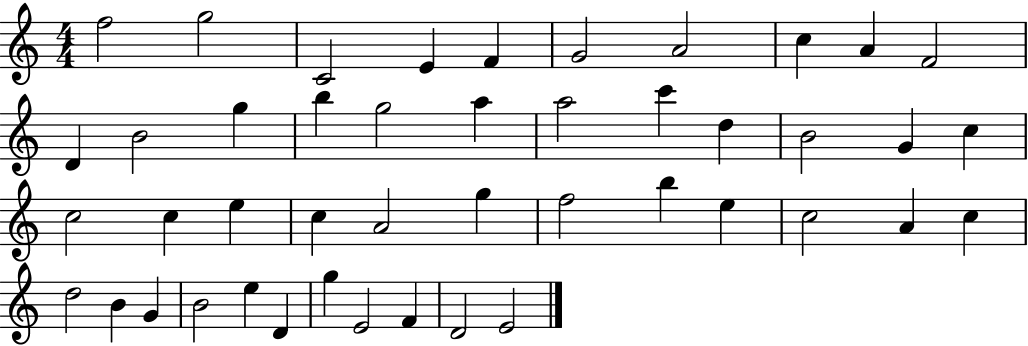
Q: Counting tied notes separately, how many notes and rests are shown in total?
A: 45